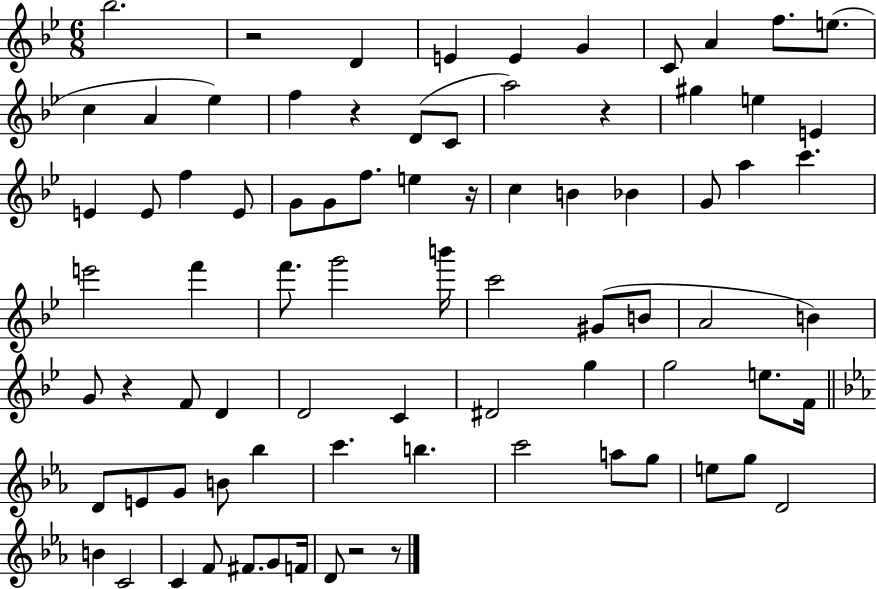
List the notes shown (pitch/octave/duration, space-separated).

Bb5/h. R/h D4/q E4/q E4/q G4/q C4/e A4/q F5/e. E5/e. C5/q A4/q Eb5/q F5/q R/q D4/e C4/e A5/h R/q G#5/q E5/q E4/q E4/q E4/e F5/q E4/e G4/e G4/e F5/e. E5/q R/s C5/q B4/q Bb4/q G4/e A5/q C6/q. E6/h F6/q F6/e. G6/h B6/s C6/h G#4/e B4/e A4/h B4/q G4/e R/q F4/e D4/q D4/h C4/q D#4/h G5/q G5/h E5/e. F4/s D4/e E4/e G4/e B4/e Bb5/q C6/q. B5/q. C6/h A5/e G5/e E5/e G5/e D4/h B4/q C4/h C4/q F4/e F#4/e. G4/e F4/s D4/e R/h R/e